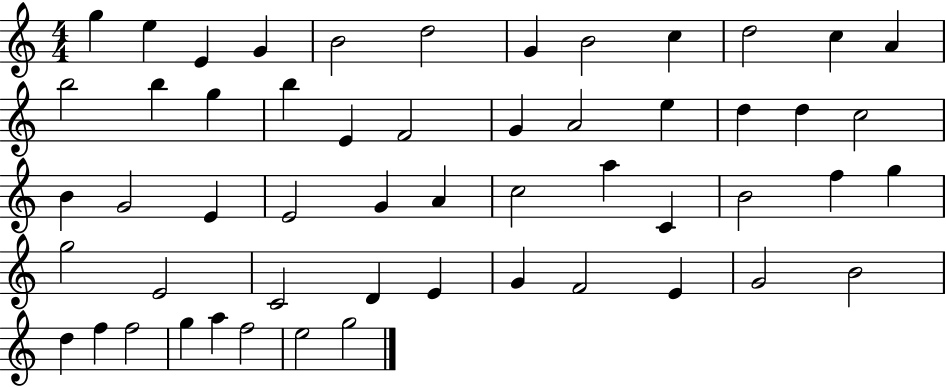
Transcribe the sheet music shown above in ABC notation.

X:1
T:
M:4/4
L:1/8
K:C
g2 e2 E2 G2 | B4 d4 | G2 B4 c2 | d4 c2 A2 |
b4 b2 g2 | b2 E2 F4 | G2 A4 e2 | d2 d2 c4 |
B2 G4 E2 | E4 G2 A2 | c4 a2 C2 | B4 f2 g2 |
g4 E4 | C4 D2 E2 | G2 F4 E2 | G4 B4 |
d2 f2 f4 | g2 a2 f4 | e4 g4 |]